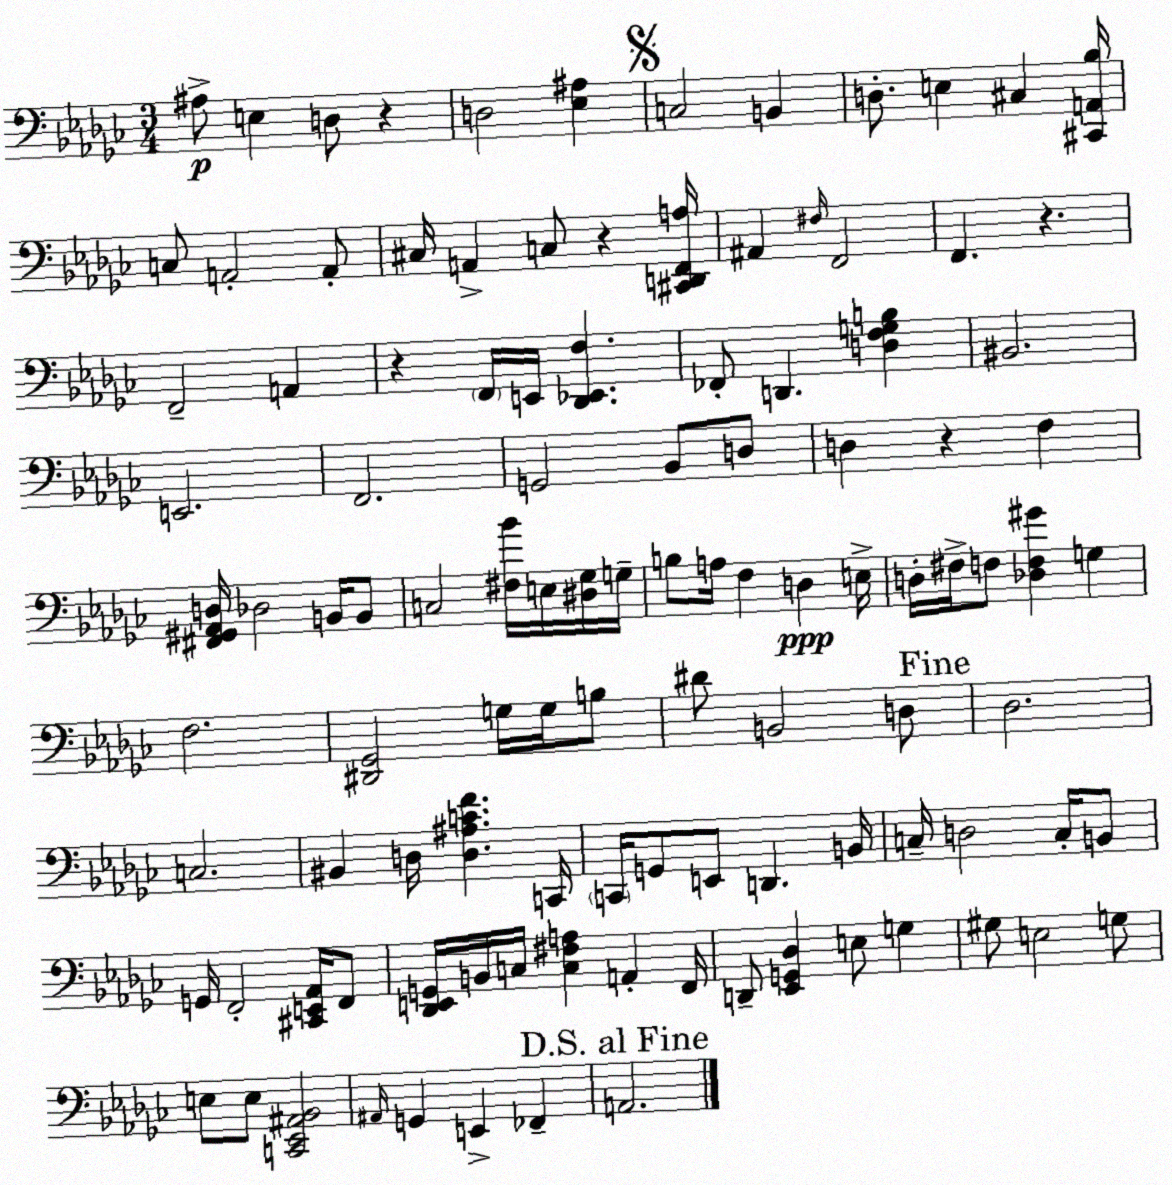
X:1
T:
M:3/4
L:1/8
K:Ebm clef=bass
!p!!accent!^A, =E,2 =D, z2 | =D,4 [E,^A,]2 !segno!| =C,4 =B,,2 | .=D,3/2 =E,2 ^C,2 [^C,,=A,,B,]/2 |
=C, .=A,,4 .=A,, | ^C,/2 !accent!=A,,2 =C, z2 [^C,,=D,,F,,=A,]/2 | ^A,,2 {^F,/2} =F,,4 | F,,3 z3 |
!tenuto!F,,4 =A,,2 | z2 F,,/2 =E,,/2 [D,,_E,,F,]3 | ._F,, =D,,3 [=D,=F,=G,=B,]2 | ^B,,6 |
=E,,6 | F,,6 | =G,,4 B,, =D, | =D,2 z2 F,2 |
[^F,,^G,,A,,=D,]/2 _D,4 =B,,/2 =B,, | =C,4 [^F,B]/2 =E,/2 [^D,G,]/2 !tenuto!=G,/2 | =B, =A,/2 F,2 !ppp!=D,2 !accent!=E,/2 | .=D,/2 !accent!^F,/2 =F, [_D,=F,^G]2 =G,2 |
F,6 | [^D,,G,,]4 =G,/2 =G,/2 =B, | ^D =B,,4 =D, "^Fine"| D,6 |
=C,6 | ^B,,2 =D,/2 [=D,^A,=CF]3 =C,,/2 | =C,,/2 =G,, =E,, =D,,3 =B,,/2 | !tenuto!=C,/2 =D,4 .=C,/2 =B,, |
=G,,/2 .F,,4 [^C,,=E,,A,,]/2 F,, | [D,,=E,,=G,,]/2 =B,,/2 =C,/2 [=C,^F,=A,]2 .=A,,2 =F,,/2 | !tenuto!=D,, [E,,=G,,_D,]2 =E, =G,2 | ^G, =E,4 =G, |
=E, =E, [=C,,_E,,^A,,B,,]4 | {^A,,/2} =G,,2 !accent!=E,,2 !tenuto!_F,,2 | =A,,6 "^D.S. al Fine"|]